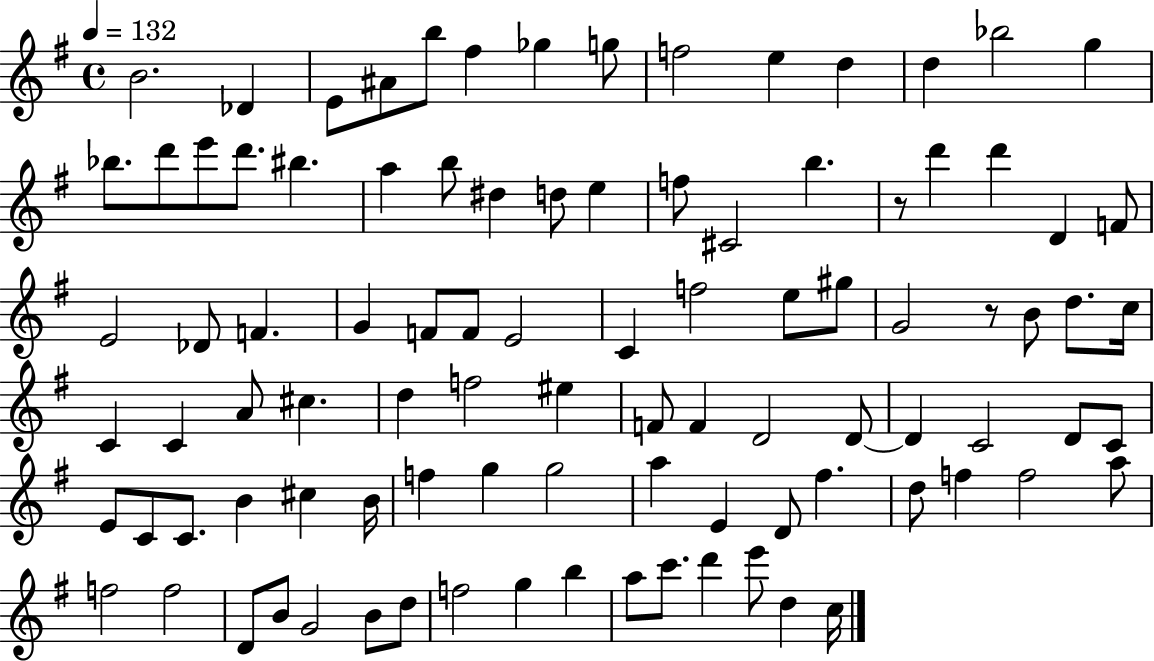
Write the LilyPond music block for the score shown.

{
  \clef treble
  \time 4/4
  \defaultTimeSignature
  \key g \major
  \tempo 4 = 132
  b'2. des'4 | e'8 ais'8 b''8 fis''4 ges''4 g''8 | f''2 e''4 d''4 | d''4 bes''2 g''4 | \break bes''8. d'''8 e'''8 d'''8. bis''4. | a''4 b''8 dis''4 d''8 e''4 | f''8 cis'2 b''4. | r8 d'''4 d'''4 d'4 f'8 | \break e'2 des'8 f'4. | g'4 f'8 f'8 e'2 | c'4 f''2 e''8 gis''8 | g'2 r8 b'8 d''8. c''16 | \break c'4 c'4 a'8 cis''4. | d''4 f''2 eis''4 | f'8 f'4 d'2 d'8~ | d'4 c'2 d'8 c'8 | \break e'8 c'8 c'8. b'4 cis''4 b'16 | f''4 g''4 g''2 | a''4 e'4 d'8 fis''4. | d''8 f''4 f''2 a''8 | \break f''2 f''2 | d'8 b'8 g'2 b'8 d''8 | f''2 g''4 b''4 | a''8 c'''8. d'''4 e'''8 d''4 c''16 | \break \bar "|."
}